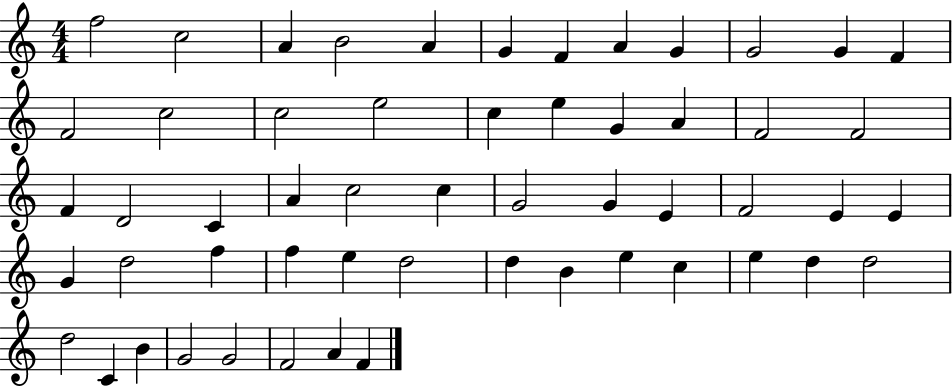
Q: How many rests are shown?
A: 0